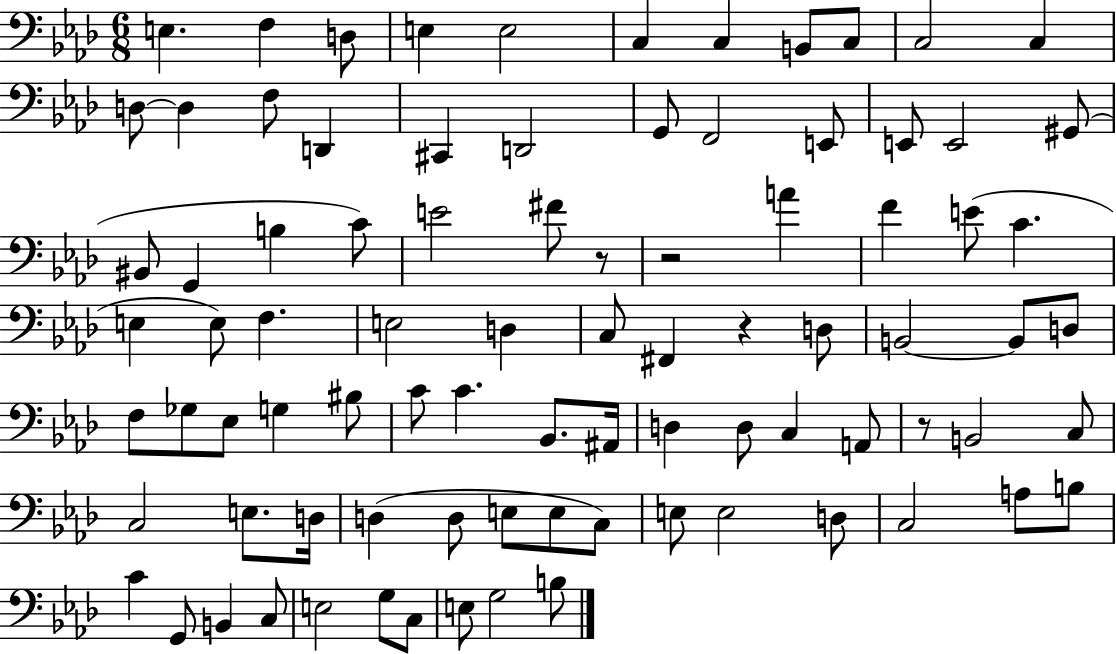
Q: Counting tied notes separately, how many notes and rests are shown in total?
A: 87